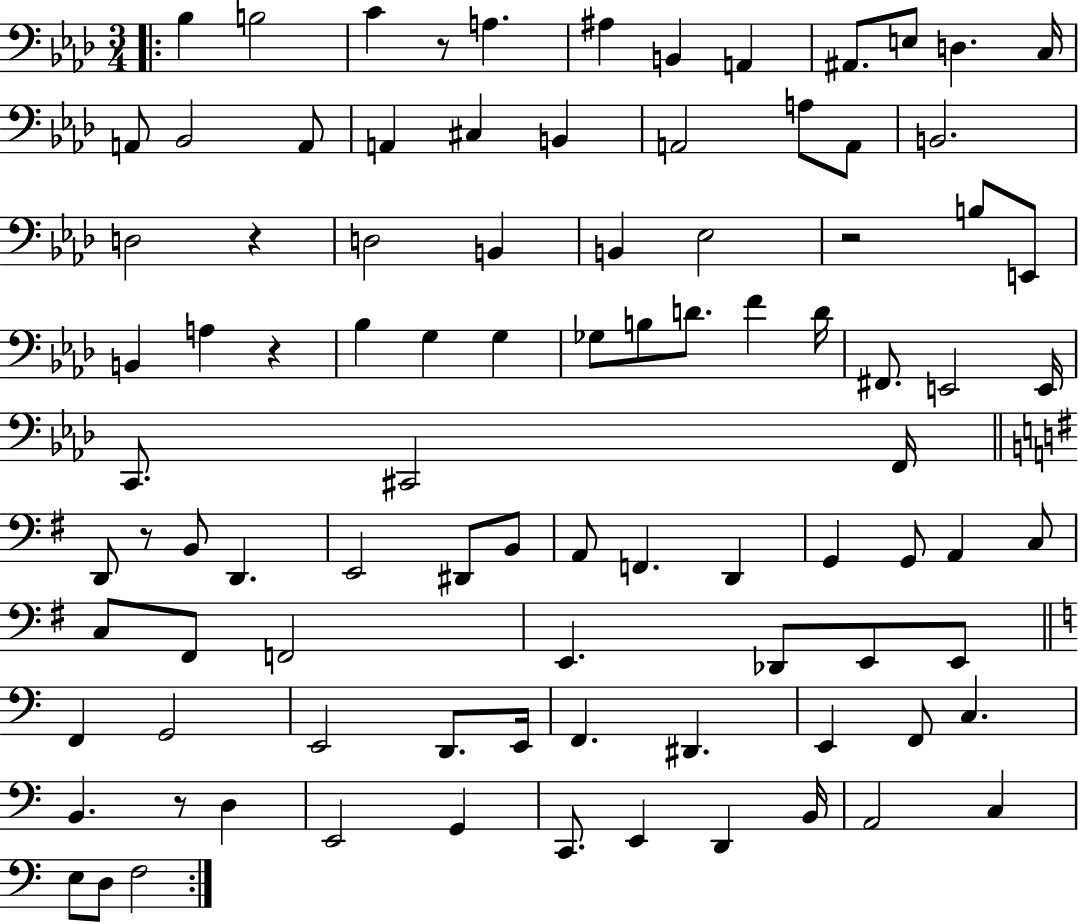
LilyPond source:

{
  \clef bass
  \numericTimeSignature
  \time 3/4
  \key aes \major
  \repeat volta 2 { \bar ".|:" bes4 b2 | c'4 r8 a4. | ais4 b,4 a,4 | ais,8. e8 d4. c16 | \break a,8 bes,2 a,8 | a,4 cis4 b,4 | a,2 a8 a,8 | b,2. | \break d2 r4 | d2 b,4 | b,4 ees2 | r2 b8 e,8 | \break b,4 a4 r4 | bes4 g4 g4 | ges8 b8 d'8. f'4 d'16 | fis,8. e,2 e,16 | \break c,8. cis,2 f,16 | \bar "||" \break \key e \minor d,8 r8 b,8 d,4. | e,2 dis,8 b,8 | a,8 f,4. d,4 | g,4 g,8 a,4 c8 | \break c8 fis,8 f,2 | e,4. des,8 e,8 e,8 | \bar "||" \break \key c \major f,4 g,2 | e,2 d,8. e,16 | f,4. dis,4. | e,4 f,8 c4. | \break b,4. r8 d4 | e,2 g,4 | c,8. e,4 d,4 b,16 | a,2 c4 | \break e8 d8 f2 | }
}